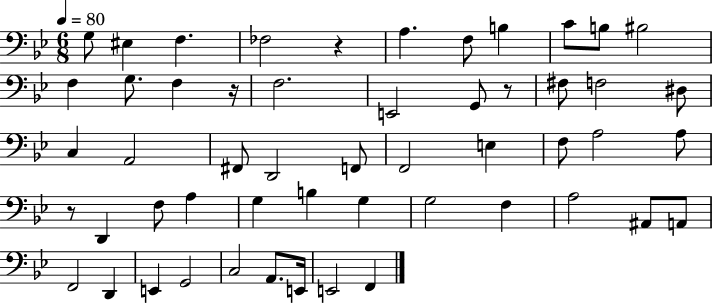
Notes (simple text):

G3/e E#3/q F3/q. Fb3/h R/q A3/q. F3/e B3/q C4/e B3/e B#3/h F3/q G3/e. F3/q R/s F3/h. E2/h G2/e R/e F#3/e F3/h D#3/e C3/q A2/h F#2/e D2/h F2/e F2/h E3/q F3/e A3/h A3/e R/e D2/q F3/e A3/q G3/q B3/q G3/q G3/h F3/q A3/h A#2/e A2/e F2/h D2/q E2/q G2/h C3/h A2/e. E2/s E2/h F2/q